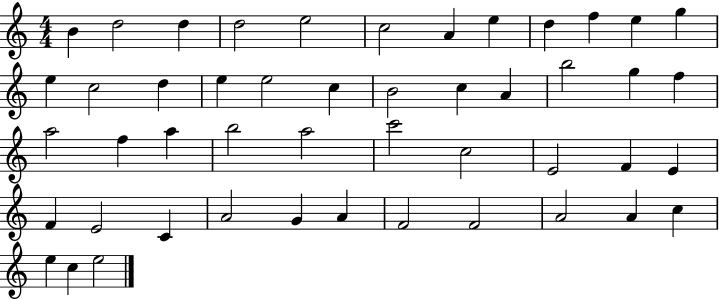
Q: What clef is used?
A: treble